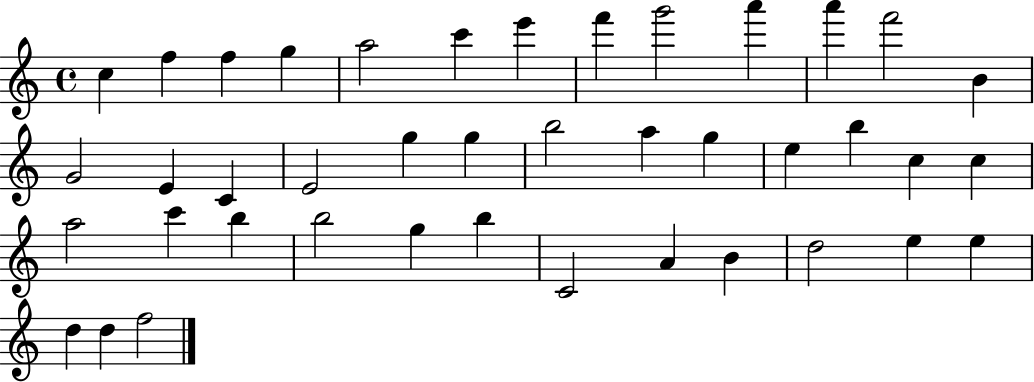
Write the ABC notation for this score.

X:1
T:
M:C
L:1/8
K:C
c2 f2 f2 g2 | a4 c'2 e'2 | f'2 g'4 a'2 | a'2 f'4 B2 |
G4 E2 C2 | E4 g2 g2 | b4 a2 g2 | e2 b2 c2 c2 |
a4 c'2 b2 | b4 g2 b2 | C4 A2 B2 | d4 e2 e2 |
d2 d2 f4 |]